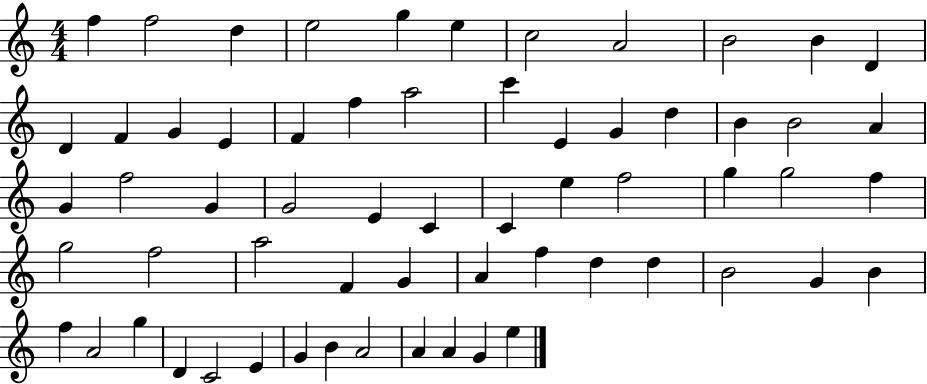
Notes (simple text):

F5/q F5/h D5/q E5/h G5/q E5/q C5/h A4/h B4/h B4/q D4/q D4/q F4/q G4/q E4/q F4/q F5/q A5/h C6/q E4/q G4/q D5/q B4/q B4/h A4/q G4/q F5/h G4/q G4/h E4/q C4/q C4/q E5/q F5/h G5/q G5/h F5/q G5/h F5/h A5/h F4/q G4/q A4/q F5/q D5/q D5/q B4/h G4/q B4/q F5/q A4/h G5/q D4/q C4/h E4/q G4/q B4/q A4/h A4/q A4/q G4/q E5/q